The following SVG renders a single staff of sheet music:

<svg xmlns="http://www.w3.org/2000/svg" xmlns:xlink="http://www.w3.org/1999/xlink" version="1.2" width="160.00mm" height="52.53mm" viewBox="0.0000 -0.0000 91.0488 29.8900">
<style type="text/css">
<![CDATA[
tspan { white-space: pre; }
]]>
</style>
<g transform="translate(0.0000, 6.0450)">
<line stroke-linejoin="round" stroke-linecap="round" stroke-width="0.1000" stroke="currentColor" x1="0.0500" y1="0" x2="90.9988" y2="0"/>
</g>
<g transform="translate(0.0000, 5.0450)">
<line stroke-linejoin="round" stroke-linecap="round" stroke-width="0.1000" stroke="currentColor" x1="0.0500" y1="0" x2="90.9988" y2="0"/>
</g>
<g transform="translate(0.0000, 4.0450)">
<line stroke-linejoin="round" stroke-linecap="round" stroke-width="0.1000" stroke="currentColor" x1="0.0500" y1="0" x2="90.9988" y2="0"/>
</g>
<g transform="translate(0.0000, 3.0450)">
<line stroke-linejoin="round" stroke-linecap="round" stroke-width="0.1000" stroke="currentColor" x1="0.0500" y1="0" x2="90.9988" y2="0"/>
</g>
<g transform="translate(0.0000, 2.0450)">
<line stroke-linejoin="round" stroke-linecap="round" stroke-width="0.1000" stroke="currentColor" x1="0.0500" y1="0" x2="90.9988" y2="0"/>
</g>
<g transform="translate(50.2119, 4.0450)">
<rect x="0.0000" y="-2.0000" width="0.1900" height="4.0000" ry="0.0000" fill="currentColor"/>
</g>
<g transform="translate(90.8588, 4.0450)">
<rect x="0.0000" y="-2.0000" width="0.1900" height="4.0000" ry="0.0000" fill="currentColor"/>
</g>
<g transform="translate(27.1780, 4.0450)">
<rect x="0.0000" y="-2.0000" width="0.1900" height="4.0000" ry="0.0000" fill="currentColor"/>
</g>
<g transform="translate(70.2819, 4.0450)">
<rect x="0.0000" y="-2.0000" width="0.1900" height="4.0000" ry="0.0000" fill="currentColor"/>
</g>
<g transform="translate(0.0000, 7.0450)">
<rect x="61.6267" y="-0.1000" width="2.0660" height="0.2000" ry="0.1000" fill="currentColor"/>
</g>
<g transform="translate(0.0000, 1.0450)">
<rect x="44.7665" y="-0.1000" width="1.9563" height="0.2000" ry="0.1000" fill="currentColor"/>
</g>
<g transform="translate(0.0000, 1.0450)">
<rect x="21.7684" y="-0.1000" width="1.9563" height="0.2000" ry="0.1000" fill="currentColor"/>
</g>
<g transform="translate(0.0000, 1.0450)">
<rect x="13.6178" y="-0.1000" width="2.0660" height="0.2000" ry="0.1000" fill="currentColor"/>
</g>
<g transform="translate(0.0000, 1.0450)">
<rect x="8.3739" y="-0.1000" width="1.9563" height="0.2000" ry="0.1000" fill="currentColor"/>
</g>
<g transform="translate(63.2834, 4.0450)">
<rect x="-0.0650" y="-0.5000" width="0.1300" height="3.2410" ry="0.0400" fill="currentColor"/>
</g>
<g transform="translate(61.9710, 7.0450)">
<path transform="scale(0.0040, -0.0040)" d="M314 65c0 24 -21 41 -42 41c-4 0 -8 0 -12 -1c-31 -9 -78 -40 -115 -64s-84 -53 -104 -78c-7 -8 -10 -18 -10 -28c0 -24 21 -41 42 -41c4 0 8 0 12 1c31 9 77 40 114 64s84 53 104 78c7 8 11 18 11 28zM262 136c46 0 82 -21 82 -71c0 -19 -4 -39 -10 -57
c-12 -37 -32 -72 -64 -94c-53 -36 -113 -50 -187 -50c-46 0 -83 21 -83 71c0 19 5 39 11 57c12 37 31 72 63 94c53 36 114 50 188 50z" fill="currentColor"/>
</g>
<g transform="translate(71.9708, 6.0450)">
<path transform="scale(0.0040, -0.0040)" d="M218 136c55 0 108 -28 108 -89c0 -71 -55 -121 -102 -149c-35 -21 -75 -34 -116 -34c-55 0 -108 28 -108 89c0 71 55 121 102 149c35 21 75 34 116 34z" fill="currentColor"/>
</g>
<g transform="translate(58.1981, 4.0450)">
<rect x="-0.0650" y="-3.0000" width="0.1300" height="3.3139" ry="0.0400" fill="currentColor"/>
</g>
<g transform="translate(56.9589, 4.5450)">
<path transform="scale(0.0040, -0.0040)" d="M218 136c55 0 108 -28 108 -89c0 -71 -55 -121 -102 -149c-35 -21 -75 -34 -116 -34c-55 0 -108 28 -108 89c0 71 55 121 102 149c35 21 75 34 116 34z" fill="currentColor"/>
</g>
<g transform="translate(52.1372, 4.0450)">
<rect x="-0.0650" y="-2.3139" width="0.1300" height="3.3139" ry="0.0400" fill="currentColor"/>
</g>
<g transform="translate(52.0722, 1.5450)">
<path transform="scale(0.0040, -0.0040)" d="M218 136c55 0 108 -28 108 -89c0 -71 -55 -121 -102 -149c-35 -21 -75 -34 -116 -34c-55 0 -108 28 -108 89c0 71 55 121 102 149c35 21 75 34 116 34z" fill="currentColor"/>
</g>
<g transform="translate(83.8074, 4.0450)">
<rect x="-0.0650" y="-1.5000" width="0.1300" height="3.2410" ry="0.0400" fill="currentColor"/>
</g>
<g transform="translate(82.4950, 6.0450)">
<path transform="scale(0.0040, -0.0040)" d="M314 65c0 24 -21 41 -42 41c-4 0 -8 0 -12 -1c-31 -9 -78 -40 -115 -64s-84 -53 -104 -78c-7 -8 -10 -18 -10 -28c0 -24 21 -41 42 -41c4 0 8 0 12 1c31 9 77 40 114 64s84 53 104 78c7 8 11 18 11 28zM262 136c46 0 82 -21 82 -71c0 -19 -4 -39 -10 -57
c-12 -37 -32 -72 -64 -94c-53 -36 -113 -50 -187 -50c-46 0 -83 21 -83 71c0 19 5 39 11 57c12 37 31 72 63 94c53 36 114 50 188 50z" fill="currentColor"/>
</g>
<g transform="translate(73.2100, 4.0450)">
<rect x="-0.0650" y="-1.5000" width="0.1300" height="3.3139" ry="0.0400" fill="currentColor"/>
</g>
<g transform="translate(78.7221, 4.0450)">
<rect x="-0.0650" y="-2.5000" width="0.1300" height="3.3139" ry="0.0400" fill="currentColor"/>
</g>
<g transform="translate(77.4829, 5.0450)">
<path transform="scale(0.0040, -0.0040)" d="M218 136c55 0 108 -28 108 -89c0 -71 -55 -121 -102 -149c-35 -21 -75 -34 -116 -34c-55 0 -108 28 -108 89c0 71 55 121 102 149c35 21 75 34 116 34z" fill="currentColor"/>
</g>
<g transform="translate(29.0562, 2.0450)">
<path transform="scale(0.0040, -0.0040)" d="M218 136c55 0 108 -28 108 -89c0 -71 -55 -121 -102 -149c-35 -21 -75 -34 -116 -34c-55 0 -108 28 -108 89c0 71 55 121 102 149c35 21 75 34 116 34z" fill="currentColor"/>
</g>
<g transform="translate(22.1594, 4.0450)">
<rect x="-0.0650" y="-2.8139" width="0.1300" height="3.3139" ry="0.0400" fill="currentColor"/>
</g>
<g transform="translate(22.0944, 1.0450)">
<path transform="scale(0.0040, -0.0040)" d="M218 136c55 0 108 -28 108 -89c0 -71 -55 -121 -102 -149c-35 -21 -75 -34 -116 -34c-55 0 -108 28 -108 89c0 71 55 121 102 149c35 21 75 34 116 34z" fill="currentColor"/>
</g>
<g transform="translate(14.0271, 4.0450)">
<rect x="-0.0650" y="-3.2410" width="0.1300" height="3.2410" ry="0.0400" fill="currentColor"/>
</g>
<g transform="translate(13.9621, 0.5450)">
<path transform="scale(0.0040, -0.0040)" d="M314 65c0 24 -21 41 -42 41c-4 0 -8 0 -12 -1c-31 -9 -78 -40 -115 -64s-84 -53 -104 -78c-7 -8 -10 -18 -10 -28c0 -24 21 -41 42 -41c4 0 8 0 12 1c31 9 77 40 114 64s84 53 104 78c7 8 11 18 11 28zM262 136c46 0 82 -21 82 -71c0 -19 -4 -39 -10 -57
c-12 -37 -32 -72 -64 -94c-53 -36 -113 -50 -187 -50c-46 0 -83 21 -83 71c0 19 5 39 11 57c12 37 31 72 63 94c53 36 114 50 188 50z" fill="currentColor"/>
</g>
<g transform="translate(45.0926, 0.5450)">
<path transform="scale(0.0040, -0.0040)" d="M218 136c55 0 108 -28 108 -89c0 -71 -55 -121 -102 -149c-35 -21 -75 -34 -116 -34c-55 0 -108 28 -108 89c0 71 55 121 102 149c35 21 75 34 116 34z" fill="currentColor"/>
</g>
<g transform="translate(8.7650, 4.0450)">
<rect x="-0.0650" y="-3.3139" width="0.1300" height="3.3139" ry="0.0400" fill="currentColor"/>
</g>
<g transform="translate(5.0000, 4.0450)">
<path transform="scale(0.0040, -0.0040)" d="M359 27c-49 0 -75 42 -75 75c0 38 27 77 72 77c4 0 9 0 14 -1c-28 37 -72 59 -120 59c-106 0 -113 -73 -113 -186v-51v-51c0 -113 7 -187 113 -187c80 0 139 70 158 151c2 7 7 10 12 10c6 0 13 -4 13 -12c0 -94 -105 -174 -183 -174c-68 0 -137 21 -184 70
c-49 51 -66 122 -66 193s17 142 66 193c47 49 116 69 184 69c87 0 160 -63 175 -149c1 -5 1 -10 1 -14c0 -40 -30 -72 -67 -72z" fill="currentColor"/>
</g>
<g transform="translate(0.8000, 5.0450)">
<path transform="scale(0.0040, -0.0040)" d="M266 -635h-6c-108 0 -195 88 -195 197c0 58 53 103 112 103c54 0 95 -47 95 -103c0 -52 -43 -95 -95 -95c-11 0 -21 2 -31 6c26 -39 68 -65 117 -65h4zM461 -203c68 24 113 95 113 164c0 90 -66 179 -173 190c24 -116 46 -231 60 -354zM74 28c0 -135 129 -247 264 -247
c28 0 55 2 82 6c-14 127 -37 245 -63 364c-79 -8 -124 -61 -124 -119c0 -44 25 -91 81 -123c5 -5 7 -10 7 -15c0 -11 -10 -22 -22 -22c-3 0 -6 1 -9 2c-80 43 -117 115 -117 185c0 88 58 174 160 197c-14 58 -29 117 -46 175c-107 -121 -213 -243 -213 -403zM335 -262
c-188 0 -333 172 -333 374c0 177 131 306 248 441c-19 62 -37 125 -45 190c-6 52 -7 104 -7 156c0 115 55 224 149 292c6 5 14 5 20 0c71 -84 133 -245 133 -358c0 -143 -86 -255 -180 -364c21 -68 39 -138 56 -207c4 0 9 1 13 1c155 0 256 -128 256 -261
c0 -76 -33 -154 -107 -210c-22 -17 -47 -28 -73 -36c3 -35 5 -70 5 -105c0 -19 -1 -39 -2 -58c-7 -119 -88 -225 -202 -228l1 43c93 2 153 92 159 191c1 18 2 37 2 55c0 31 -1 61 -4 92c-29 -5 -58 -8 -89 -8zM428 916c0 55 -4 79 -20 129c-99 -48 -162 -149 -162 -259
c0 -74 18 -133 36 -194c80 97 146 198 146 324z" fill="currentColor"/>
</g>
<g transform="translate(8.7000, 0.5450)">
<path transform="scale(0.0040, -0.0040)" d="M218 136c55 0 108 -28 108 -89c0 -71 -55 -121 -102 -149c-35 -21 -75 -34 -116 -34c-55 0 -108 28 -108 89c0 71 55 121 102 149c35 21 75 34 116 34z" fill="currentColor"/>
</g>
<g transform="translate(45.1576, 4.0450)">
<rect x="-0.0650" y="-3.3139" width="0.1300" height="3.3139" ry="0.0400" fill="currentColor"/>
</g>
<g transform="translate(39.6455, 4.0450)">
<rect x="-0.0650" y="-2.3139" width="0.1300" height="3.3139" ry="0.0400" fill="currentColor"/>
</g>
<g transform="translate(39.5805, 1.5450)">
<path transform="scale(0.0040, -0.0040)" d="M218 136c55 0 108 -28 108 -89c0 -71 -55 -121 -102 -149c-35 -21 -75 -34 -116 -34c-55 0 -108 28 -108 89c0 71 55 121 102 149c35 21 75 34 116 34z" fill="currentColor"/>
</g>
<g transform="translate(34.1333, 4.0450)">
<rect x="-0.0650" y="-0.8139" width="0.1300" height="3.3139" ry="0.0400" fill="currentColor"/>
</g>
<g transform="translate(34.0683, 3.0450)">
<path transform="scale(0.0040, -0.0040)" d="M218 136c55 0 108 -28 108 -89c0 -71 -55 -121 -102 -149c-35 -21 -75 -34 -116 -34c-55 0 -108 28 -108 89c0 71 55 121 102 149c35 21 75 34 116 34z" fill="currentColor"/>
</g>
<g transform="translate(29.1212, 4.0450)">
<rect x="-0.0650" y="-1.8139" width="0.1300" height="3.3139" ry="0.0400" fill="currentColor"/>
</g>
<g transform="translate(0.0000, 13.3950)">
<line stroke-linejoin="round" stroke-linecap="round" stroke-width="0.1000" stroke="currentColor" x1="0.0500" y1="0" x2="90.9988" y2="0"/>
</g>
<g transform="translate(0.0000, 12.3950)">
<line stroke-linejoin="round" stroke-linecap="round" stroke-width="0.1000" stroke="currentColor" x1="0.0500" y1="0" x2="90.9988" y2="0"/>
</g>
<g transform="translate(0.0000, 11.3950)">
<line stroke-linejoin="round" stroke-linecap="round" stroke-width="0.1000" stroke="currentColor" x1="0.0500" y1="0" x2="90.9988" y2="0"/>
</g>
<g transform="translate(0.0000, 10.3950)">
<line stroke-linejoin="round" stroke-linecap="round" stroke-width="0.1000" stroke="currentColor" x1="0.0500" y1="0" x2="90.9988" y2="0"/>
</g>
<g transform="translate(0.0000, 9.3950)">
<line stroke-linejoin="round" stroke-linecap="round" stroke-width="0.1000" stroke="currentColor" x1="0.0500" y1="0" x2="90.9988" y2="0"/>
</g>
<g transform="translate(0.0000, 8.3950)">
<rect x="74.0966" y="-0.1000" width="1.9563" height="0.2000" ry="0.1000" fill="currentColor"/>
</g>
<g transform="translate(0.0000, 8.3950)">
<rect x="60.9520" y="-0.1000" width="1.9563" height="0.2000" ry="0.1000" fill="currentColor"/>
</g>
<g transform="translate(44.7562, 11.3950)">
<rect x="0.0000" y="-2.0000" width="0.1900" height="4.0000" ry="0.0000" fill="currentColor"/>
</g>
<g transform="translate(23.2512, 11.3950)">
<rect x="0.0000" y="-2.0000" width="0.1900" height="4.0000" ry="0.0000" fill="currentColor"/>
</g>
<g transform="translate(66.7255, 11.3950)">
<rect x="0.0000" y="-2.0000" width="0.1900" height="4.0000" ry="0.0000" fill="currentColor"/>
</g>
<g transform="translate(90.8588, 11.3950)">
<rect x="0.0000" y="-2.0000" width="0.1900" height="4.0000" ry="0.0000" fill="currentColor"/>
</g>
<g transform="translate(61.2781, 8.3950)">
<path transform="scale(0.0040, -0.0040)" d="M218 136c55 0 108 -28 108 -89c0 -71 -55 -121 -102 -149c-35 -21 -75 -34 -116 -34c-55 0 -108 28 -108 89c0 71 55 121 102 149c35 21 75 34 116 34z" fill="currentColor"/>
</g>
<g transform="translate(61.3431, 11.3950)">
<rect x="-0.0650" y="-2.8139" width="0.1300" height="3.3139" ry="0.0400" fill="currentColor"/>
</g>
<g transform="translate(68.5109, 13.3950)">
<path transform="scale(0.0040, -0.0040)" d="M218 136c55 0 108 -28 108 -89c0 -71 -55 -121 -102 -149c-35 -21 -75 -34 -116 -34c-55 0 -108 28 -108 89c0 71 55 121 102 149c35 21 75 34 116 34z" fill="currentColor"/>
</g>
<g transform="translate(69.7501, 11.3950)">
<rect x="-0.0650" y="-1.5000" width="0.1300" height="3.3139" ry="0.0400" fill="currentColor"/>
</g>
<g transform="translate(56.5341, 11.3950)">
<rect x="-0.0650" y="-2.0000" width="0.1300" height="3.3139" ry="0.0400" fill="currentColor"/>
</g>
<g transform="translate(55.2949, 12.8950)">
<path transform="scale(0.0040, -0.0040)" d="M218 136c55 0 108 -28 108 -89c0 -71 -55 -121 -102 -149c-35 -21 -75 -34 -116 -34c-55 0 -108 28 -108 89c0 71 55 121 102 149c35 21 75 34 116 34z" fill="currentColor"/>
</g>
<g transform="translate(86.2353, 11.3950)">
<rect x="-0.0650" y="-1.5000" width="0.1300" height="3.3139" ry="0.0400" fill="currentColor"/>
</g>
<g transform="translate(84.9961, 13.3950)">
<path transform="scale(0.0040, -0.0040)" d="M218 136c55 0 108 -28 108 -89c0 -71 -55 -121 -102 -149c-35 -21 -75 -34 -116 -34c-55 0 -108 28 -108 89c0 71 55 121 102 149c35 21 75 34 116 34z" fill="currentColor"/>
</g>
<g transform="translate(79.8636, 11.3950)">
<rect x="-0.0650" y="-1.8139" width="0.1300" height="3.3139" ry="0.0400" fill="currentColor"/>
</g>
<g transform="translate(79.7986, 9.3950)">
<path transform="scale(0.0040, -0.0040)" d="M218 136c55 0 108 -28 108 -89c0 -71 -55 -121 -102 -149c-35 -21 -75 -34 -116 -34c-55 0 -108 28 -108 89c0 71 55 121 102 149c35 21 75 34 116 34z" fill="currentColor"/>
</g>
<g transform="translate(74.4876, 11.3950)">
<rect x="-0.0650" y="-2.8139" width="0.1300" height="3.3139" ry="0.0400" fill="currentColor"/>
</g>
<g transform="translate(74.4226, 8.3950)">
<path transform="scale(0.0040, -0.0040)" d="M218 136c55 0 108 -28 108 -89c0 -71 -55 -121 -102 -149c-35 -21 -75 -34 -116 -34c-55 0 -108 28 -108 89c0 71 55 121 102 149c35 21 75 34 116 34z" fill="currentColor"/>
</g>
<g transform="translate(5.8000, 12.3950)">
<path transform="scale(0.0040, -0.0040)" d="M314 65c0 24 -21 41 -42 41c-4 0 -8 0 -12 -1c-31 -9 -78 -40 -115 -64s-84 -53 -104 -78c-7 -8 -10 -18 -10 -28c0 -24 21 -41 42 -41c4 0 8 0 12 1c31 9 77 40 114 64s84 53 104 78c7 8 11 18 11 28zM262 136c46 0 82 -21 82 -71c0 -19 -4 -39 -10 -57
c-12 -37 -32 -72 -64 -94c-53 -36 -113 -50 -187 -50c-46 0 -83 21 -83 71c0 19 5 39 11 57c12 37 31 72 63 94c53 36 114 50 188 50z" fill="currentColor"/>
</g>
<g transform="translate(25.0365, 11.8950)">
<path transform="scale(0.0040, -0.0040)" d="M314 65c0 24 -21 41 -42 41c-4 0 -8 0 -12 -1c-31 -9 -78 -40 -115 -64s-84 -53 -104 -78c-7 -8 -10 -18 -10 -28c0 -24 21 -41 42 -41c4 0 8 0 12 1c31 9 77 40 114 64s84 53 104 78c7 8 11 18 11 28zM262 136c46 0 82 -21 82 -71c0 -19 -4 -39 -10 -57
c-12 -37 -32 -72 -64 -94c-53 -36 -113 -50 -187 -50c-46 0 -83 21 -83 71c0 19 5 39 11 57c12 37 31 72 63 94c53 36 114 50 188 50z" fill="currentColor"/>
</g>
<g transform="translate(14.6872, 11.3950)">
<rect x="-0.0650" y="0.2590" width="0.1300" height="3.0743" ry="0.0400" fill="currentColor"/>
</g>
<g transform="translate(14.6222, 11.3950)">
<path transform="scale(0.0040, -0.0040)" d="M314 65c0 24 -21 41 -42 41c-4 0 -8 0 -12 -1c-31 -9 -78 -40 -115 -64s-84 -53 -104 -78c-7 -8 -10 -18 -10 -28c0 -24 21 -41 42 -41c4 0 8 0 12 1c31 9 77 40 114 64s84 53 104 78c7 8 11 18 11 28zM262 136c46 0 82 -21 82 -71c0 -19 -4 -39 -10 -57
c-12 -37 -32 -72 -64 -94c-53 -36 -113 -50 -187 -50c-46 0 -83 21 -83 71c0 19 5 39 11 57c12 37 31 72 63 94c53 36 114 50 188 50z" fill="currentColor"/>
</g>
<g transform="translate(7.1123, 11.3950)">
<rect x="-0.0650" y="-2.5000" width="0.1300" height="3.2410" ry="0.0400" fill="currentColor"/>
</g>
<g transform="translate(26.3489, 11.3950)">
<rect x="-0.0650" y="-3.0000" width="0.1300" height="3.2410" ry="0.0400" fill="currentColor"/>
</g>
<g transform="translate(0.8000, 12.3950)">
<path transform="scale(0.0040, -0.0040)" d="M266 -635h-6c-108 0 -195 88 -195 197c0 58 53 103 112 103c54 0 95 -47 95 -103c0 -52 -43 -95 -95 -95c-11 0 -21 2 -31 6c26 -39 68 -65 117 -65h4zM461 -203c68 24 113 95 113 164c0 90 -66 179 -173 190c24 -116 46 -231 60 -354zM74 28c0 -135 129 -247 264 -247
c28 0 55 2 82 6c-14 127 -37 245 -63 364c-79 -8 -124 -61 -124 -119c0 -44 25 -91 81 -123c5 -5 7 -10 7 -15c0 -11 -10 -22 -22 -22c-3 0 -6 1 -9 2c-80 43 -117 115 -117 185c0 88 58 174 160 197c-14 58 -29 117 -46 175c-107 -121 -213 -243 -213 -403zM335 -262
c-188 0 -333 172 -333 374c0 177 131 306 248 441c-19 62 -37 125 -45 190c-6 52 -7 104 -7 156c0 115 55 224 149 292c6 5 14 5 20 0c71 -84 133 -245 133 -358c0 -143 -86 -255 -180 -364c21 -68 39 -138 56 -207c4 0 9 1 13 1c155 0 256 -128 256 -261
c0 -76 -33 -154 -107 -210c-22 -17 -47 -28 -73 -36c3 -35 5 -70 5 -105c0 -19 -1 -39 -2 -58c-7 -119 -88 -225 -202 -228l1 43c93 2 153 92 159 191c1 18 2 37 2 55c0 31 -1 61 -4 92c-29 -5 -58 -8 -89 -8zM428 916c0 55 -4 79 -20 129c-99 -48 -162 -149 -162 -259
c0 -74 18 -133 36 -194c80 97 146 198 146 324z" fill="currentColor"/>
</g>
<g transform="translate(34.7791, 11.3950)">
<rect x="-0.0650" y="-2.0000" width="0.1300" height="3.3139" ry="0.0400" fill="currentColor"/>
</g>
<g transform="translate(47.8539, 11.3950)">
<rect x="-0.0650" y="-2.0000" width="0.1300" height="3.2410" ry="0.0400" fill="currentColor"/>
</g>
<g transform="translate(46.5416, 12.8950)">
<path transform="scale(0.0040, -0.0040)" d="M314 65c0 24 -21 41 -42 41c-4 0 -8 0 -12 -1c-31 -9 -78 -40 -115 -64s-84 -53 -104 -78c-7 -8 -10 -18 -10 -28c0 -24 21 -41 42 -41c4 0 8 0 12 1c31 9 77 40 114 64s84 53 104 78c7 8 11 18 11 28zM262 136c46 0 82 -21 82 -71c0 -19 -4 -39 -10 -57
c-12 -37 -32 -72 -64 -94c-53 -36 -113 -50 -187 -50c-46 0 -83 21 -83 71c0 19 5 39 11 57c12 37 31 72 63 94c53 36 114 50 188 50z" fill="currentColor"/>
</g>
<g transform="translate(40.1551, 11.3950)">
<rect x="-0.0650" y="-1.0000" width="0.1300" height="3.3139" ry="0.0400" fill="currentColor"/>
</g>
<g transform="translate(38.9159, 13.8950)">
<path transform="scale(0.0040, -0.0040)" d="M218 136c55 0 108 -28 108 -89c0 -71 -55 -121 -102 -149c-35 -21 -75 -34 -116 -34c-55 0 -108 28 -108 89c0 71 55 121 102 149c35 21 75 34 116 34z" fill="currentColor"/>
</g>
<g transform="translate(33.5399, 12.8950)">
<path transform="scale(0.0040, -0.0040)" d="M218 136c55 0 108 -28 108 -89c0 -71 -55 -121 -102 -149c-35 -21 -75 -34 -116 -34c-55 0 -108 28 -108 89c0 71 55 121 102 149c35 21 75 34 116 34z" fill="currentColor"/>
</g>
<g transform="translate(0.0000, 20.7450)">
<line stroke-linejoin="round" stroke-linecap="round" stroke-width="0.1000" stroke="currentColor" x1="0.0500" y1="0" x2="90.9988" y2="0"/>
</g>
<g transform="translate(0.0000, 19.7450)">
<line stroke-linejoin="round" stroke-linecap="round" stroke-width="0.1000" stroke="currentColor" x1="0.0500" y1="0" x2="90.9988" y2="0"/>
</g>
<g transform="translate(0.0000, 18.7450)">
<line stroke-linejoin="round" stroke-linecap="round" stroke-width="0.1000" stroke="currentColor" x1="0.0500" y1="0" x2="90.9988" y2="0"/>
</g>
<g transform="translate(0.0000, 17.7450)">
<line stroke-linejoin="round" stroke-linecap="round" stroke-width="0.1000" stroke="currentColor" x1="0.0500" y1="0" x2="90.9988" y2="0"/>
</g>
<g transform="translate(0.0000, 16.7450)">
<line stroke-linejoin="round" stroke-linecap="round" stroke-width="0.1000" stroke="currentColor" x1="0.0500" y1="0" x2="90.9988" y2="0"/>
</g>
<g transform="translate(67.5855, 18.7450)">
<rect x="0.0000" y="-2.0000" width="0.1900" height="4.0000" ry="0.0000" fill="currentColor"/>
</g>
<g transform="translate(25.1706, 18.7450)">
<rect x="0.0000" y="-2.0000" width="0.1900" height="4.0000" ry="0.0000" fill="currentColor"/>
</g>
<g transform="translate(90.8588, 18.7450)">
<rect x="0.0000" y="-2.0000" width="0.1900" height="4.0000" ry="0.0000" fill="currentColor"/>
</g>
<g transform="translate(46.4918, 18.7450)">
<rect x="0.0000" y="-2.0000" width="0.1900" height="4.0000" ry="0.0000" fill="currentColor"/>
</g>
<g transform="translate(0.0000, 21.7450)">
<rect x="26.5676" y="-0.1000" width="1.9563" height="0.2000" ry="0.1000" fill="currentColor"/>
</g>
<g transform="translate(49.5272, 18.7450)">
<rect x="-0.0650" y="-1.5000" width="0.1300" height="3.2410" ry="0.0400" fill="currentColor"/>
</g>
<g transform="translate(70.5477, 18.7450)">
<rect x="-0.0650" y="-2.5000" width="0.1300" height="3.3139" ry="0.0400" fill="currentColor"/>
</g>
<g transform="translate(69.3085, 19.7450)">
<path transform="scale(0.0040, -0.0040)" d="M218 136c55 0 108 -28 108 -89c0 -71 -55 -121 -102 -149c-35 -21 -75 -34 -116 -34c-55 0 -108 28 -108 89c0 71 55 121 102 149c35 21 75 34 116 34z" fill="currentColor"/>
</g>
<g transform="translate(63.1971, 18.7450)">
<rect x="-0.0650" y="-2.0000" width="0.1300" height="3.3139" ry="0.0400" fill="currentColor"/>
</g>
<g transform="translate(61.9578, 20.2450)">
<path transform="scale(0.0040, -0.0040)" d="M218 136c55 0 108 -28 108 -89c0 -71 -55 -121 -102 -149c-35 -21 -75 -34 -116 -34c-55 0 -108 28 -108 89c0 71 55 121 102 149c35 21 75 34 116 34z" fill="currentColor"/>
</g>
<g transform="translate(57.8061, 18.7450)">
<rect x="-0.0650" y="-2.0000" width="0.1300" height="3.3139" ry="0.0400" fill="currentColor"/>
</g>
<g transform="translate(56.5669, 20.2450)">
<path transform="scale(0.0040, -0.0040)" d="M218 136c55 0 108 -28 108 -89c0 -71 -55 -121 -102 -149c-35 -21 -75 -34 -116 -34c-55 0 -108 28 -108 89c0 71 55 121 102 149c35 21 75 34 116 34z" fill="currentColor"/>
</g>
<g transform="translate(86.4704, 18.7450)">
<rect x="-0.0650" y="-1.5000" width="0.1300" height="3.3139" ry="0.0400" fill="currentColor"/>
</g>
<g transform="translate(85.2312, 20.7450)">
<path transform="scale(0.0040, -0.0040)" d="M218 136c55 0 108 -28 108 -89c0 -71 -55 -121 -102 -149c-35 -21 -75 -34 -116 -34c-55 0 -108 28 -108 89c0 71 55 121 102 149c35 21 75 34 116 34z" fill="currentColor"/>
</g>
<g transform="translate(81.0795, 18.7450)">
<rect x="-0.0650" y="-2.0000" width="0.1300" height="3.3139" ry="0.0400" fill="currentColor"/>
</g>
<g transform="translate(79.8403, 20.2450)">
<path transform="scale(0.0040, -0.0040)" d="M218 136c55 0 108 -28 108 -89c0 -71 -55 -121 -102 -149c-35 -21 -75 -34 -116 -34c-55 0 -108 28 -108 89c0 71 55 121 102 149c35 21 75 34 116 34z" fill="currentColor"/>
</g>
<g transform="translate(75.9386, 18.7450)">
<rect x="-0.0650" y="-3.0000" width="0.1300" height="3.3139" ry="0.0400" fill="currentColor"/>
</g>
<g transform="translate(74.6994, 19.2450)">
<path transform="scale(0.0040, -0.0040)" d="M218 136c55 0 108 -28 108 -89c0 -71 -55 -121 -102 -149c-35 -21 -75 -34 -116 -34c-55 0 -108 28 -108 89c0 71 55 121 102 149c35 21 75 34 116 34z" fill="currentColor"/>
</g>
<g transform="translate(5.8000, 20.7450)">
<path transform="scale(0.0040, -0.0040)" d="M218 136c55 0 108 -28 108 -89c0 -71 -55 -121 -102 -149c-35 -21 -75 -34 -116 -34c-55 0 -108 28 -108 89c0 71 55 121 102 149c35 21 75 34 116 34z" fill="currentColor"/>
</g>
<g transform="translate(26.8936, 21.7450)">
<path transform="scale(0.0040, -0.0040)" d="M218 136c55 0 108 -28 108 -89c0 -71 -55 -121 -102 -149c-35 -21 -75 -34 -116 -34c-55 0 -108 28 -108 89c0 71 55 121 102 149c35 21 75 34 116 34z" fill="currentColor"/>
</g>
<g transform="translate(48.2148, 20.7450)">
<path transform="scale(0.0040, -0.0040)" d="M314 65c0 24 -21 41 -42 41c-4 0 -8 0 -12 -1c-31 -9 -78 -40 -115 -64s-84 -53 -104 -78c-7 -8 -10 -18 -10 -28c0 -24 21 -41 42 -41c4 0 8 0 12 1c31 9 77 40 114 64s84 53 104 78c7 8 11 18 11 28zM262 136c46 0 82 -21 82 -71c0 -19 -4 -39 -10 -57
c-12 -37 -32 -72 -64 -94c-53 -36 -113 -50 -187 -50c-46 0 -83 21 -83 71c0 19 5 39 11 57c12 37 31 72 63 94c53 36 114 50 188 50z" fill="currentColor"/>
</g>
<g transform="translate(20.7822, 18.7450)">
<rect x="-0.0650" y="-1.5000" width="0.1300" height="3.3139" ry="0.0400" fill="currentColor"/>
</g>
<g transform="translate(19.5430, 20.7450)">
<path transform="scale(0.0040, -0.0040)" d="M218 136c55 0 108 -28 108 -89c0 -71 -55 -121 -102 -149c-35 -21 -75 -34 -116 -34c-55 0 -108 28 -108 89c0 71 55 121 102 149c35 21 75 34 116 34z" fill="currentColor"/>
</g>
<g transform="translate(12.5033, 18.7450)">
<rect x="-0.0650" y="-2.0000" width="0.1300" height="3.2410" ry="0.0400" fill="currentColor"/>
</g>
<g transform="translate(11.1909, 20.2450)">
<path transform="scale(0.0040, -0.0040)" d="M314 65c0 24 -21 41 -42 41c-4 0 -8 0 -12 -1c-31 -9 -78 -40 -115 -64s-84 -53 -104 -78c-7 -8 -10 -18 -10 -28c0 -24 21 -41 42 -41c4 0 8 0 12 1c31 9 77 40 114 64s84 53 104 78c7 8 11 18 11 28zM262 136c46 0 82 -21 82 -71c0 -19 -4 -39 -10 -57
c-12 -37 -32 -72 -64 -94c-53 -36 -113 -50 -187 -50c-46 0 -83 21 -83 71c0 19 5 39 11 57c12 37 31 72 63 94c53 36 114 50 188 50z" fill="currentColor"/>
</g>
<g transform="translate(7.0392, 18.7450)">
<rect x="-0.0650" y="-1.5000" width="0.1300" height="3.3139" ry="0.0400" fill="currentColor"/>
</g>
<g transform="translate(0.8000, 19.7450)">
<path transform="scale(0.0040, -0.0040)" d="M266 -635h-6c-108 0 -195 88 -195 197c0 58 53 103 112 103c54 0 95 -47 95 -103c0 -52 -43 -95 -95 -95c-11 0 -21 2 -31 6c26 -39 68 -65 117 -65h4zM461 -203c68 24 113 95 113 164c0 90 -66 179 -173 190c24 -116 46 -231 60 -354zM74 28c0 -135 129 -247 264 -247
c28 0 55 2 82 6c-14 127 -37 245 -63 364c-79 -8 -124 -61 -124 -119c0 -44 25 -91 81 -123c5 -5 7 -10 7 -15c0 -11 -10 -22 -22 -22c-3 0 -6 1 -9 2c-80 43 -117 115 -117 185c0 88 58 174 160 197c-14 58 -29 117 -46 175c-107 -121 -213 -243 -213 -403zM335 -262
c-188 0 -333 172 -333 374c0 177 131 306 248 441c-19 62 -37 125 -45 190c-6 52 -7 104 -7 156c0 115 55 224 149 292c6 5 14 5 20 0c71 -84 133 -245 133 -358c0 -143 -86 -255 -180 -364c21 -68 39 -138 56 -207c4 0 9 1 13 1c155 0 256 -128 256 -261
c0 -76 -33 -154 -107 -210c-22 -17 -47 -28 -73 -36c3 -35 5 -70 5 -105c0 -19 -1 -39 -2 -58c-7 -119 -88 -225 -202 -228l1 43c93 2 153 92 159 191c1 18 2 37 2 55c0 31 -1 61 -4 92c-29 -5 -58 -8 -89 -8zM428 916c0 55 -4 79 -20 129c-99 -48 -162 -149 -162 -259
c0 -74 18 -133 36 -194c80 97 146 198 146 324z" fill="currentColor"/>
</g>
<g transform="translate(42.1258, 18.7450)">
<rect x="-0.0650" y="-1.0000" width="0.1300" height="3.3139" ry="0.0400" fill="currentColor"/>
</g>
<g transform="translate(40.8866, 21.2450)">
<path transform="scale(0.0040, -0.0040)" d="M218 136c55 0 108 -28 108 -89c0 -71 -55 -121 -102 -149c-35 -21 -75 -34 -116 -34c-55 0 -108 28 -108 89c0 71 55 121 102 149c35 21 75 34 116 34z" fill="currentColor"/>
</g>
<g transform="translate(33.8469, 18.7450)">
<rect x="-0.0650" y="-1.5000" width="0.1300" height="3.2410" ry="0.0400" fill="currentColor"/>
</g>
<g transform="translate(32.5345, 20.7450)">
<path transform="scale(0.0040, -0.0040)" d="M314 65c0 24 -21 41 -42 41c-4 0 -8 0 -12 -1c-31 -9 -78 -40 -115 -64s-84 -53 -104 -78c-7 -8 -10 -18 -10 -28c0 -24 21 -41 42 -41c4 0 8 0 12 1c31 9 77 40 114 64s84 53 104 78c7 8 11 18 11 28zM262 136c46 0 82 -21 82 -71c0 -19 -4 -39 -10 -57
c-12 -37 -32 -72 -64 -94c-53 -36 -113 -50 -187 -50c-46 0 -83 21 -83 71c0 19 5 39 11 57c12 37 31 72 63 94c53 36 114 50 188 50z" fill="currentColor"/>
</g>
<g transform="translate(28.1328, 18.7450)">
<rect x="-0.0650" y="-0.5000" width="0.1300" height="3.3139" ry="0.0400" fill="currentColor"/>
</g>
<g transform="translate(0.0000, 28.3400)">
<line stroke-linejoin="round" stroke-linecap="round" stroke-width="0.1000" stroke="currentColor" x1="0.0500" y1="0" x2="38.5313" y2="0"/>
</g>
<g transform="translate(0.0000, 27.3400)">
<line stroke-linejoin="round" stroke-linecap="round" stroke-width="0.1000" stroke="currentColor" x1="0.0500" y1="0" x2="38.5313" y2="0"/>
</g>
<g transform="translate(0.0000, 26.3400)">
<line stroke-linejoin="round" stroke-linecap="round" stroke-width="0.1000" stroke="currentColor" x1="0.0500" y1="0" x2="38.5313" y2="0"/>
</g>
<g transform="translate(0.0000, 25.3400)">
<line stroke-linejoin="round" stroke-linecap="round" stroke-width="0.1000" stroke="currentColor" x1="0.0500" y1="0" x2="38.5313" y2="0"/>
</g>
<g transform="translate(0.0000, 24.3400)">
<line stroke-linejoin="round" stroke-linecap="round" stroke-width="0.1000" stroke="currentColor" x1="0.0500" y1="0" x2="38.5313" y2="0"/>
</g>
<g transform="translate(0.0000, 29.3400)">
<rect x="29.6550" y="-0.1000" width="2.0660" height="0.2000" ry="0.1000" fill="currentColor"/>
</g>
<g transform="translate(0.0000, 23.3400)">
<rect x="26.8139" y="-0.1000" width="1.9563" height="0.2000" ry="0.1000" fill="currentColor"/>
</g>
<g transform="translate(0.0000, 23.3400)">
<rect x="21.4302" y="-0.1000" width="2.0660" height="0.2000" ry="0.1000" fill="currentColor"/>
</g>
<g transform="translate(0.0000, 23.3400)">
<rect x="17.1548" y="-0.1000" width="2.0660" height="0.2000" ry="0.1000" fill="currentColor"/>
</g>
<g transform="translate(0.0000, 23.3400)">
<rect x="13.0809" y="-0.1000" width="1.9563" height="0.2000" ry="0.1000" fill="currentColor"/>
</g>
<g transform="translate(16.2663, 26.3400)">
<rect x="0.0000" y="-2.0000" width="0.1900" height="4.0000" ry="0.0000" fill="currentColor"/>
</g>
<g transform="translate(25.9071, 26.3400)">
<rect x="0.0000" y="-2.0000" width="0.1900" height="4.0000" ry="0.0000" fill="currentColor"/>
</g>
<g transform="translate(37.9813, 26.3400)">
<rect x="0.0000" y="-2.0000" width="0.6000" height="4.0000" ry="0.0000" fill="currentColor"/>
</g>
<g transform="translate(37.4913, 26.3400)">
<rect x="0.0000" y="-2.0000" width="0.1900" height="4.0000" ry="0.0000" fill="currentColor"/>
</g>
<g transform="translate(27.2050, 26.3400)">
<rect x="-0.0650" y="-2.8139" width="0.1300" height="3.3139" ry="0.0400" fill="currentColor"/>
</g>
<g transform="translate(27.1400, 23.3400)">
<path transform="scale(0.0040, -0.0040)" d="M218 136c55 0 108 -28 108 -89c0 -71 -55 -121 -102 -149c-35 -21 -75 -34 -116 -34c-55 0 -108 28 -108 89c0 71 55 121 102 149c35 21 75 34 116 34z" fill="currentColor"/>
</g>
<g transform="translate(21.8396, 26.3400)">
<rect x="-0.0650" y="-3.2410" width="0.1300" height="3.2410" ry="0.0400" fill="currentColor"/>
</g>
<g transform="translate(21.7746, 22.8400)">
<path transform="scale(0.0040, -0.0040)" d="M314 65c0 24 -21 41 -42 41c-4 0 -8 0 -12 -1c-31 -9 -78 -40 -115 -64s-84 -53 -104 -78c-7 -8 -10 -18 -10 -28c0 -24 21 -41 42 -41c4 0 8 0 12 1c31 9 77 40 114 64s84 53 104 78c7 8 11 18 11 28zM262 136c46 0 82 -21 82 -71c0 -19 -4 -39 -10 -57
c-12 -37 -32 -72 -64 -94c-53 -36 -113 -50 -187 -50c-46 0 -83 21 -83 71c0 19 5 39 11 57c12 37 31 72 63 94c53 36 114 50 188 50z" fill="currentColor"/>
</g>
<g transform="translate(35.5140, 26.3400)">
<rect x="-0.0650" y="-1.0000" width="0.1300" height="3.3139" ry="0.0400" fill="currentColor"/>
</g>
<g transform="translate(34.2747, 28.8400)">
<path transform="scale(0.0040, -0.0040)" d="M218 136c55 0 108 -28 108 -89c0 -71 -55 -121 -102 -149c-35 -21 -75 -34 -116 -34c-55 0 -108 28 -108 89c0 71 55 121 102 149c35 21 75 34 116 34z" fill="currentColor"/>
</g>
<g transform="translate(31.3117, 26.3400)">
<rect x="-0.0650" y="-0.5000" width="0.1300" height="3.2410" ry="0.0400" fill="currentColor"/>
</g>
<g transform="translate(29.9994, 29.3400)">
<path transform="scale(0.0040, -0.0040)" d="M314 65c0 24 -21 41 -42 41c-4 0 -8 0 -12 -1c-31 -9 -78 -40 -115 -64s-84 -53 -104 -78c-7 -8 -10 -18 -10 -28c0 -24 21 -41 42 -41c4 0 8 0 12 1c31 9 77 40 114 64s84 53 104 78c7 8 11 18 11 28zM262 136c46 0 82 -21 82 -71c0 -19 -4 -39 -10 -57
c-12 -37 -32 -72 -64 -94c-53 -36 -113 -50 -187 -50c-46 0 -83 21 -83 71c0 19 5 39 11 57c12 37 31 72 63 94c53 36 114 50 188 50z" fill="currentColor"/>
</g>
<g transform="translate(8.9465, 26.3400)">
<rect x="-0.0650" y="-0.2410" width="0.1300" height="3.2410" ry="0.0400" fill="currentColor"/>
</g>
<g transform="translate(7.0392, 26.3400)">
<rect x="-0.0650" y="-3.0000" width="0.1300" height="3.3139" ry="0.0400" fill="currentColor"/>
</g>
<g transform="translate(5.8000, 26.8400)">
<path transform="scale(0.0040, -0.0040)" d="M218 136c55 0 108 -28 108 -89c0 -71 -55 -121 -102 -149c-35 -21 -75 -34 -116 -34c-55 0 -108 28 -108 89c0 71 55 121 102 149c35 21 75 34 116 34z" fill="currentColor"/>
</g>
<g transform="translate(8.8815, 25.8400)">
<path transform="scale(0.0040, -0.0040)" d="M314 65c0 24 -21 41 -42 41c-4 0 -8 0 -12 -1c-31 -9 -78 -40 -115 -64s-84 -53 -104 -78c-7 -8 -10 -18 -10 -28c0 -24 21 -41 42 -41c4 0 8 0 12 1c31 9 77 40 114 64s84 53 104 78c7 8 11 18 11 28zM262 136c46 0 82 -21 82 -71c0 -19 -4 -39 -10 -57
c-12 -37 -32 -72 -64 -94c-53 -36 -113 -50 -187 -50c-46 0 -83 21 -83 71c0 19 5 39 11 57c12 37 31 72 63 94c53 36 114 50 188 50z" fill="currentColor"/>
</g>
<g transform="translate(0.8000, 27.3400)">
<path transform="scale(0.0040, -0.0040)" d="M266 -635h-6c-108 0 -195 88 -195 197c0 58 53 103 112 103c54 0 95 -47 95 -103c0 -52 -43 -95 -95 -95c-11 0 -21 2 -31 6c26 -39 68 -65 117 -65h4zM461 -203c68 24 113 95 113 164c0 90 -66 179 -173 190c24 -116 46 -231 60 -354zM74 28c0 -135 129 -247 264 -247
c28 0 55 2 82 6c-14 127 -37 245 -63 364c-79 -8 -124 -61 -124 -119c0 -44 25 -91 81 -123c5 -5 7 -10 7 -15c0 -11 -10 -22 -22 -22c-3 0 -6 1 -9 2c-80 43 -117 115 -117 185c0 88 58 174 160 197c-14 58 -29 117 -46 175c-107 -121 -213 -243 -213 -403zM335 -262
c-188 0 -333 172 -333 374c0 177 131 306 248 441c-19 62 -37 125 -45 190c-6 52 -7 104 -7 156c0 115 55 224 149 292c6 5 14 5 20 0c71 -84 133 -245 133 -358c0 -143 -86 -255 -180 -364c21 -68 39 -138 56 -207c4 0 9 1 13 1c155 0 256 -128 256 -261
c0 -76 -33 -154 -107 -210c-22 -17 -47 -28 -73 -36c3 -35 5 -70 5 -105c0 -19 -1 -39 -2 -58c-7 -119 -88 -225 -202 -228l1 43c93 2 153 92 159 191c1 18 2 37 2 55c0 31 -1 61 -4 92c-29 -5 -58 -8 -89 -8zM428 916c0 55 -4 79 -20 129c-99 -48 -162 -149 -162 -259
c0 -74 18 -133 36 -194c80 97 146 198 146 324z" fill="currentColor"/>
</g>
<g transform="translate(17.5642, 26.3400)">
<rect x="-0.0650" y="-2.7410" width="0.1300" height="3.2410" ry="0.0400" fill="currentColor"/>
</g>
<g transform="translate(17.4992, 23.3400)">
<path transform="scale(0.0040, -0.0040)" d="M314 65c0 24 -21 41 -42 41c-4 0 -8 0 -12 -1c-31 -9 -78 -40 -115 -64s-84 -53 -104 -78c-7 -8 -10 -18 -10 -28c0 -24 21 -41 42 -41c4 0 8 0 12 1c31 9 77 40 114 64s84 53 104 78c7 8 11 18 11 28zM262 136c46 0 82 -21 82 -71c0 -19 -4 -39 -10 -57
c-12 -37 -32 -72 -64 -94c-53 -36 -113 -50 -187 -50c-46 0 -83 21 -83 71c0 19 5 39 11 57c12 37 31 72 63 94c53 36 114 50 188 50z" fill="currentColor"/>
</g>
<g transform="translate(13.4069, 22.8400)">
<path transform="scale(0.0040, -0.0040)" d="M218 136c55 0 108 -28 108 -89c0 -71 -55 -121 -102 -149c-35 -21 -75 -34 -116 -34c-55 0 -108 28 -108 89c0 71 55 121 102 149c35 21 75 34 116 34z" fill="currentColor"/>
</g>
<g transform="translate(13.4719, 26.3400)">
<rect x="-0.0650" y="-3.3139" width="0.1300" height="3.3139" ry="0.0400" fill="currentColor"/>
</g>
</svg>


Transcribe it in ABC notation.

X:1
T:
M:C
L:1/8
K:C
b2 b4 a2 | f2 d2 g2 b2 | g2 A2 C4 | E2 G2 E4 |
G4 B4 | A4 F2 D2 | F4 F2 a2 | E2 a2 f2 E2 |
E2 F4 E2 | C2 E4 D2 | E4 F2 F2 | G2 A2 F2 E2 |
A2 c4 b2 | a4 b4 | a2 C4 D2 |]